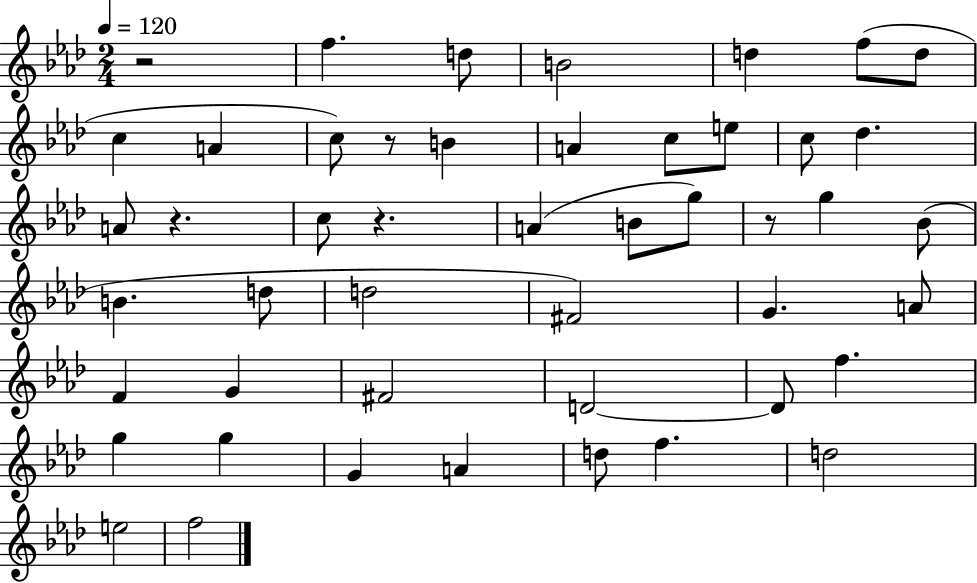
{
  \clef treble
  \numericTimeSignature
  \time 2/4
  \key aes \major
  \tempo 4 = 120
  r2 | f''4. d''8 | b'2 | d''4 f''8( d''8 | \break c''4 a'4 | c''8) r8 b'4 | a'4 c''8 e''8 | c''8 des''4. | \break a'8 r4. | c''8 r4. | a'4( b'8 g''8) | r8 g''4 bes'8( | \break b'4. d''8 | d''2 | fis'2) | g'4. a'8 | \break f'4 g'4 | fis'2 | d'2~ | d'8 f''4. | \break g''4 g''4 | g'4 a'4 | d''8 f''4. | d''2 | \break e''2 | f''2 | \bar "|."
}